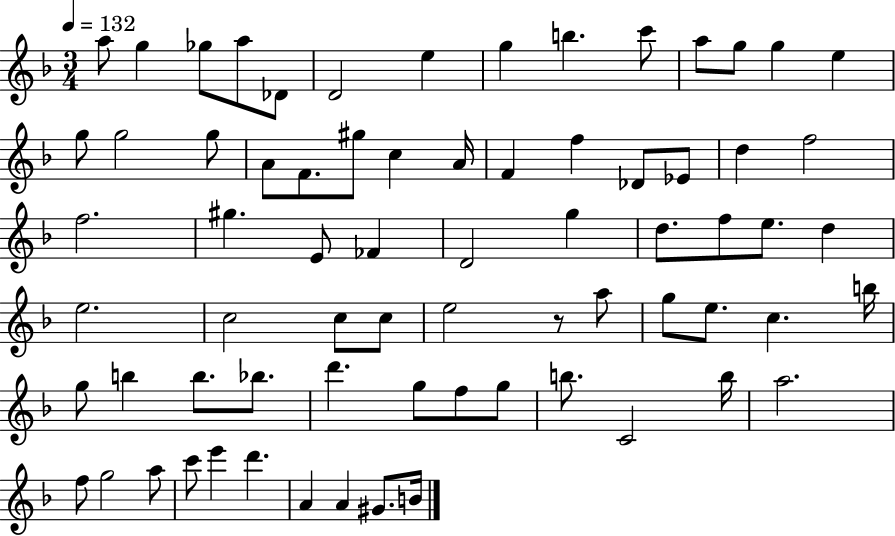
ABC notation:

X:1
T:
M:3/4
L:1/8
Q:1/4=132
K:F
a g2 _g a _D | D4 e2 | g2 =b3 c' | a g g2 e2 |
g g4 g | A F3/2 ^g c2 A/2 | F2 f2 _D _E | d2 f4 |
f6 | ^g3 E _F2 | D4 g2 | d3/2 f e3/2 d2 |
e6 | c4 c c | e4 z a | g e3/2 c3 =b/2 |
g =b2 =b3/2 _b3/2 | d'3 g f g | =b3/2 C4 =b/2 | a6 |
f g4 a | c' e'2 d'3 | A2 A2 ^G3/2 =B/2 |]